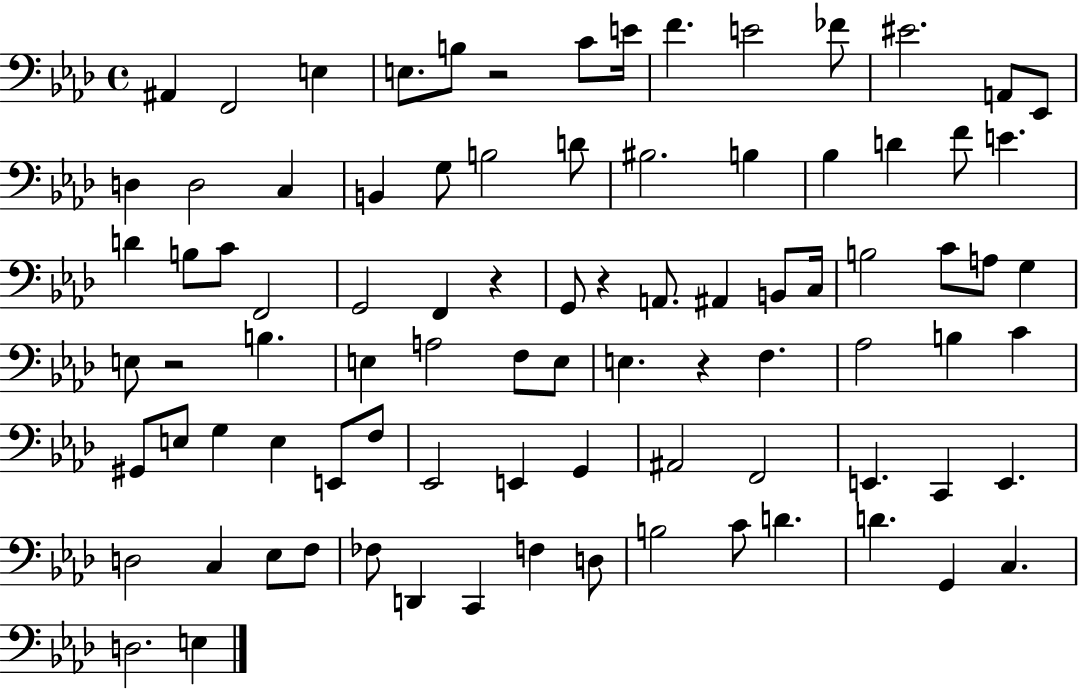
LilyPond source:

{
  \clef bass
  \time 4/4
  \defaultTimeSignature
  \key aes \major
  ais,4 f,2 e4 | e8. b8 r2 c'8 e'16 | f'4. e'2 fes'8 | eis'2. a,8 ees,8 | \break d4 d2 c4 | b,4 g8 b2 d'8 | bis2. b4 | bes4 d'4 f'8 e'4. | \break d'4 b8 c'8 f,2 | g,2 f,4 r4 | g,8 r4 a,8. ais,4 b,8 c16 | b2 c'8 a8 g4 | \break e8 r2 b4. | e4 a2 f8 e8 | e4. r4 f4. | aes2 b4 c'4 | \break gis,8 e8 g4 e4 e,8 f8 | ees,2 e,4 g,4 | ais,2 f,2 | e,4. c,4 e,4. | \break d2 c4 ees8 f8 | fes8 d,4 c,4 f4 d8 | b2 c'8 d'4. | d'4. g,4 c4. | \break d2. e4 | \bar "|."
}